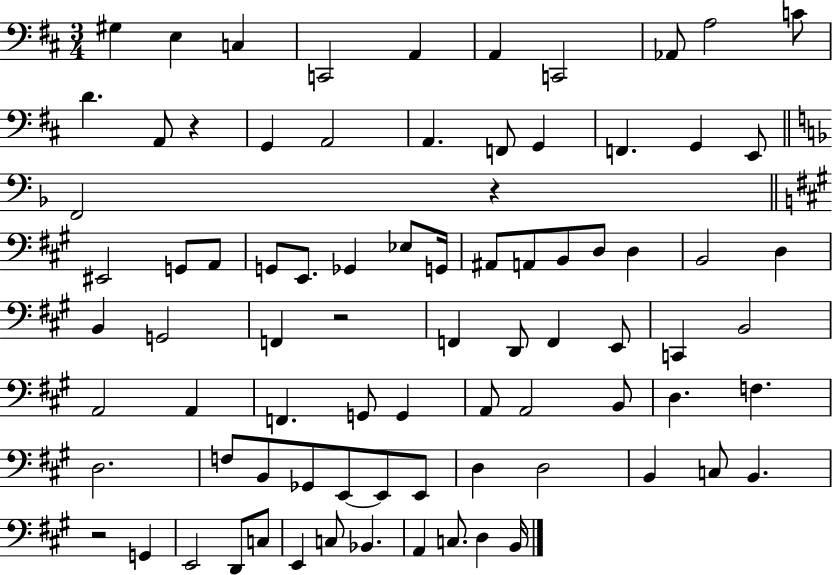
G#3/q E3/q C3/q C2/h A2/q A2/q C2/h Ab2/e A3/h C4/e D4/q. A2/e R/q G2/q A2/h A2/q. F2/e G2/q F2/q. G2/q E2/e F2/h R/q E#2/h G2/e A2/e G2/e E2/e. Gb2/q Eb3/e G2/s A#2/e A2/e B2/e D3/e D3/q B2/h D3/q B2/q G2/h F2/q R/h F2/q D2/e F2/q E2/e C2/q B2/h A2/h A2/q F2/q. G2/e G2/q A2/e A2/h B2/e D3/q. F3/q. D3/h. F3/e B2/e Gb2/e E2/e E2/e E2/e D3/q D3/h B2/q C3/e B2/q. R/h G2/q E2/h D2/e C3/e E2/q C3/e Bb2/q. A2/q C3/e. D3/q B2/s